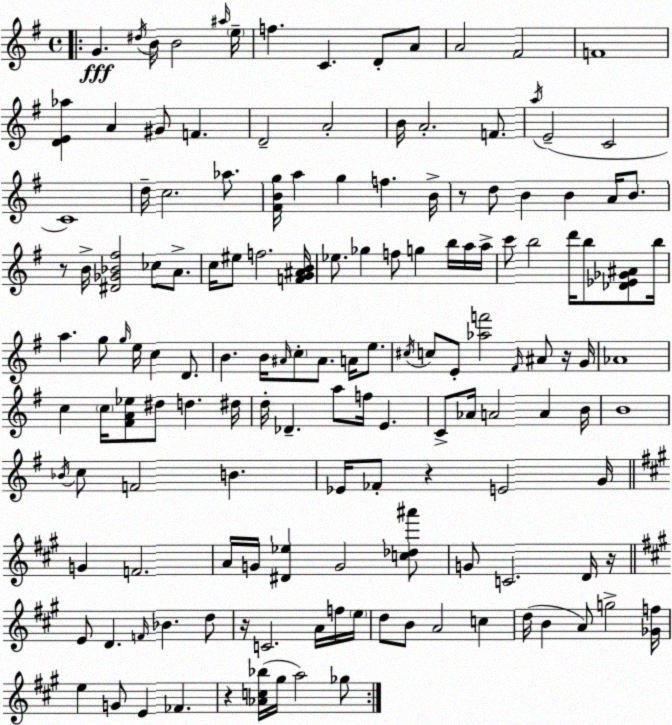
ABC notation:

X:1
T:
M:C
L:1/8
K:G
|: !fff!G3 {/^d/2} B/2 B4 {^a/2} !tenuto!e/2 | =f3 C3 .D A | A4 F4 | =F8 |
[DE_a]2 =A2 ^G =F3 | !tenuto!D4 .A4 | B/2 .A6 =F3/2 | {/a/2} (!tenuto!E4 C4 |
C8) | !tenuto!d/2 c6 _a3/2 | [FBg]/2 a2 g2 =f3 !accent!B/2 | z d B2 B2 A/2 B3/2 |
z !accent!B/2 [^D_G_Bf]4 _c !accent!A3/2 | c/2 ^e =f6 [=FG^AB]/2 | _e3/2 _g2 =f =g2 b/2 a/2 !accent!a/2 | c' b4 d'/2 b [_D_E_G^A] b/2 |
a3 g {g/2} e/2 c2 D3/2 | B3 B/2 {^A/2} .c ^A3/2 =A/2 e3/2 | {/^c/2} =c .E [_a=f']4 {^F/2} ^A z/2 G/2 | _A8 |
c2 c/2 [FA_e] ^d =d3 ^d/2 | .d/2 !tenuto!_D3 a =f/2 E3 | !accent!C _A/2 =A4 =A2 B/2 | B8 |
{/_B/2} c =F4 =B3 | _E/2 ._F z2 =E4 G/2 ||
K:A
=G2 =F6 | A/2 =G/2 [^D_e]2 =G4 [=c_d^a'] | =G =C6 D/2 z/2 ||
K:A
E D3 {=F/2} _B3 d | z/2 =C6 A/2 =f/2 e/2 | d B A4 =c2 | (d/2 B2 A) !accent!=g4 [_G=f]/2 |
e2 =G E2 _F3 | z2 ([_A=c_b]/2 g/2 =a4) _g :|